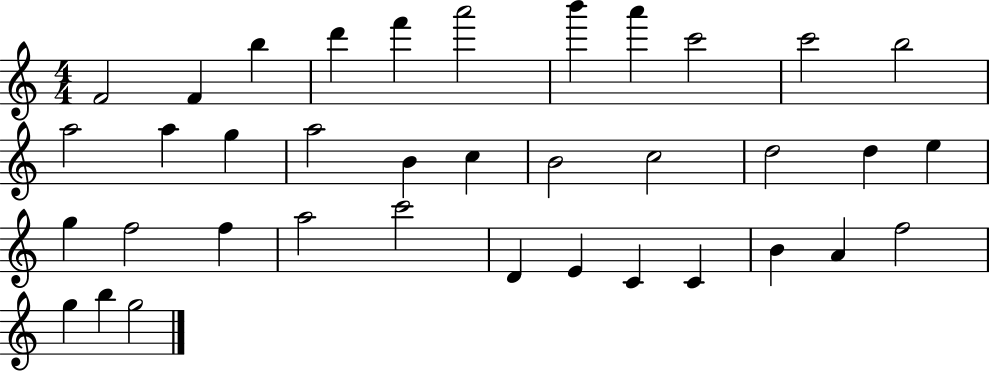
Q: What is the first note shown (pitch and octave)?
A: F4